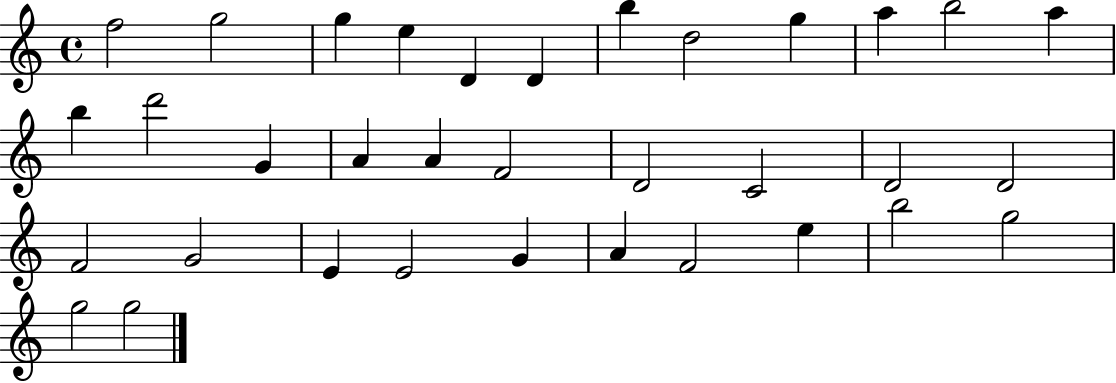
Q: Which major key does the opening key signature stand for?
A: C major